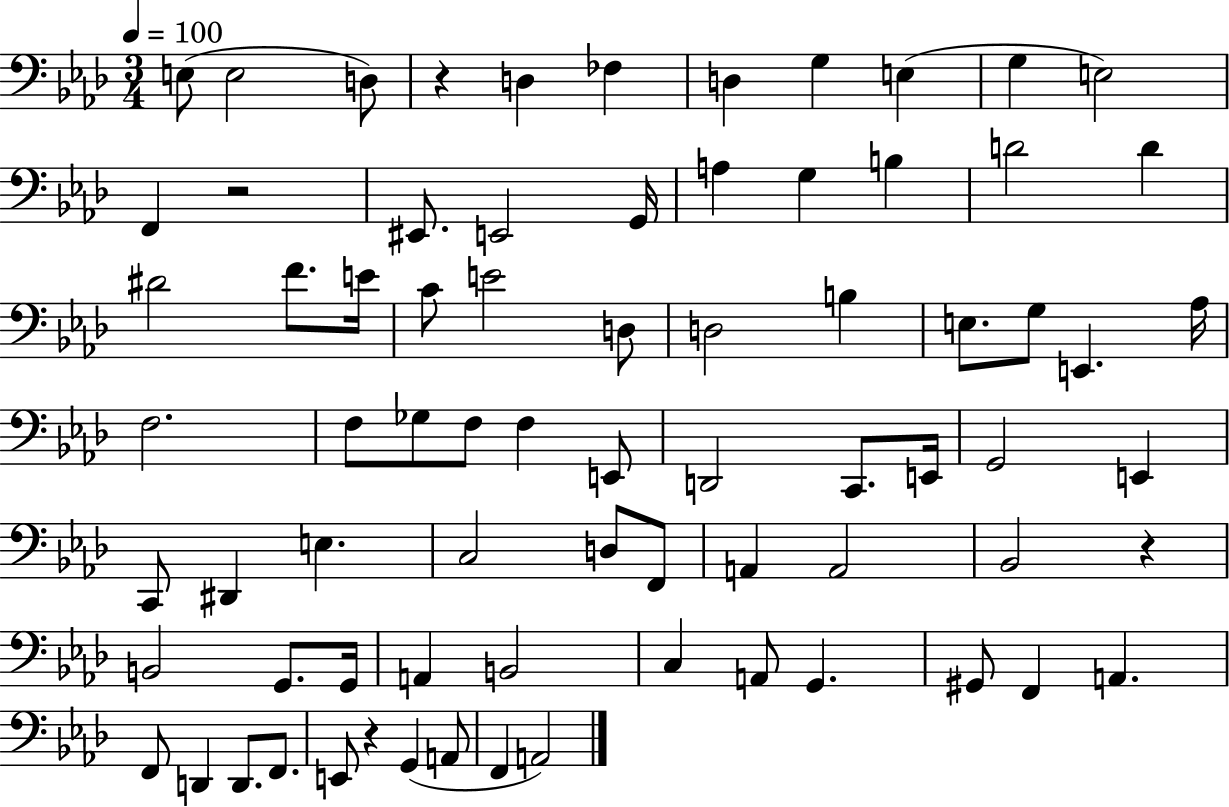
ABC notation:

X:1
T:
M:3/4
L:1/8
Q:1/4=100
K:Ab clef=bass
(=E, =E,4 =D,) | z2 =D,2 _F,2 | =D,2 G,2 (=E,2 | G,2 =E,4) |
F,,2 z4 | ^E,,3/2 =E,,4 G,,/2 | =A,2 G,2 =B,2 | =D4 =D2 |
^D4 F3/2 =E/2 | C =E4 =D, | =D,4 =B,2 | =E,3/2 G, =E,,3 A,/2 |
F,6 | F, _G, F, F,2 =E,, | =D,,4 C,,3/2 =E,,/2 | G,,4 =E,,2 |
C,, ^D,,2 =E,3 | C,4 =D, F,, | =A,,2 =A,,4 | B,,4 z2 |
=B,,4 G,,3/2 G,,/2 | =A,,2 =B,,4 | C,2 =A,, G,,3 | ^G,, F,,2 =A,,3 |
F,, =D,,2 =D,,3/2 F,,3/2 | =E,, z2 (G,,2 =A,, | F,,2 =A,,4) |]